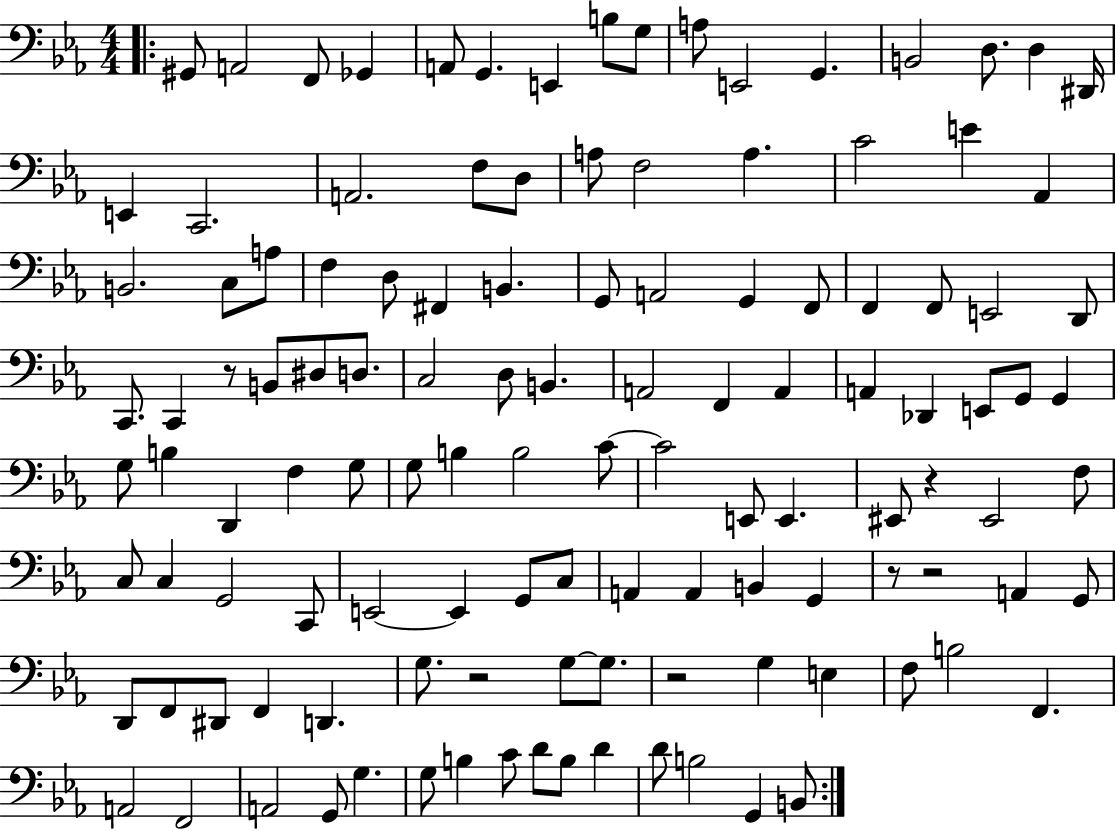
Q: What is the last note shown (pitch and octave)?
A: B2